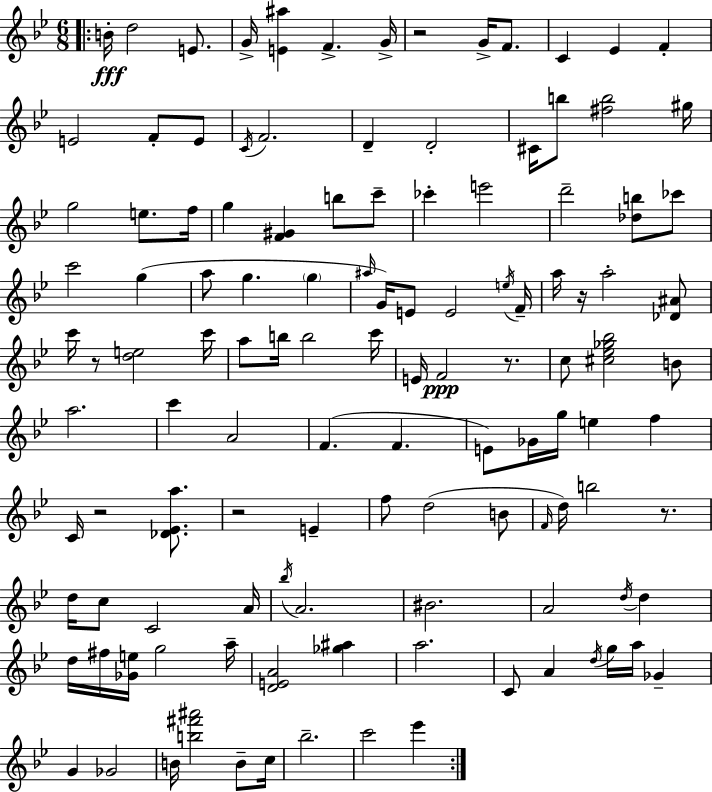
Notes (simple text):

B4/s D5/h E4/e. G4/s [E4,A#5]/q F4/q. G4/s R/h G4/s F4/e. C4/q Eb4/q F4/q E4/h F4/e E4/e {C4/s} F4/h. D4/q D4/h C#4/s B5/e [F#5,B5]/h G#5/s G5/h E5/e. F5/s G5/q [F4,G#4]/q B5/e C6/e Cb6/q E6/h D6/h [Db5,B5]/e Cb6/e C6/h G5/q A5/e G5/q. G5/q {A#5/s} G4/s E4/e E4/h {E5/s} F4/s A5/s R/s A5/h [Db4,A#4]/e C6/s R/e [D5,E5]/h C6/s A5/e B5/s B5/h C6/s E4/s F4/h R/e. C5/e [C#5,Eb5,Gb5,Bb5]/h B4/e A5/h. C6/q A4/h F4/q. F4/q. E4/e Gb4/s G5/s E5/q F5/q C4/s R/h [Db4,Eb4,A5]/e. R/h E4/q F5/e D5/h B4/e {F4/s} D5/s B5/h R/e. D5/s C5/e C4/h A4/s {Bb5/s} A4/h. B#4/h. A4/h {D5/s} D5/q D5/s F#5/s [Gb4,E5]/s G5/h A5/s [D4,E4,A4]/h [Gb5,A#5]/q A5/h. C4/e A4/q {D5/s} G5/s A5/s Gb4/q G4/q Gb4/h B4/s [B5,F#6,A#6]/h B4/e C5/s Bb5/h. C6/h Eb6/q